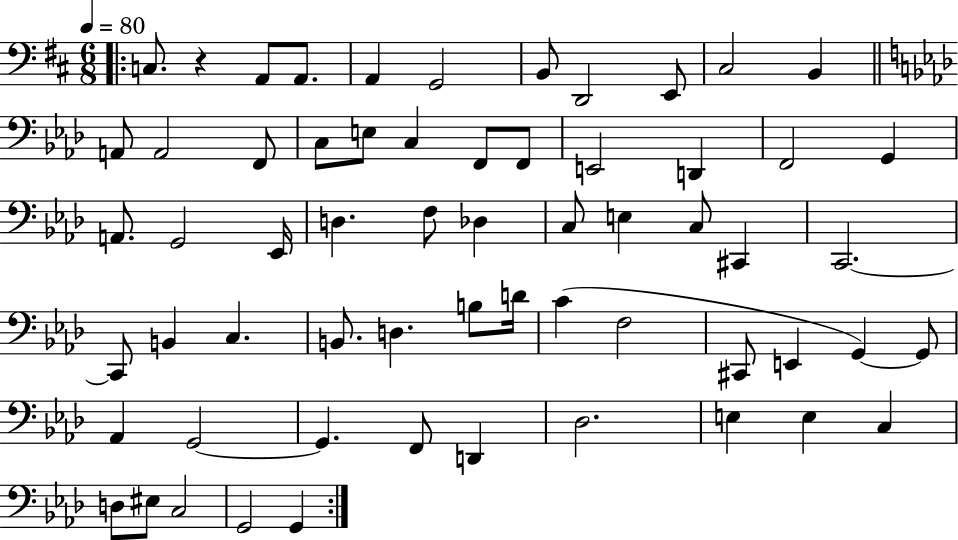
X:1
T:
M:6/8
L:1/8
Q:1/4=80
K:D clef=bass
|: =C,3/2 z2 A,, A,,3/2 | A,,2 G,,4 | B,, D,,4 E,, | C,4 B,,2 ||
K:Fm clef=bass
=A,, =A,,4 F,, | C, =E, C,2 F,, F,, | =E,,4 =D,,2 | F,,4 G,,2 |
=A,,3/2 G,,4 E,,/2 | =D,3 F, _D,2 | C, =E,2 C, ^C,,2 | C,,6- |
C,, =B,,2 C,3 | =B,,3/2 =D,3 =B, =D/2 | (C2 F,4 | ^C,, =E,,2 G,,2-) G,, |
A,,2 G,,4- | G,,3 F,, =D,,2 | D,6 | =E,2 =E,2 C,2 |
=D, ^E, C,4 | G,,4 G,,2 :|